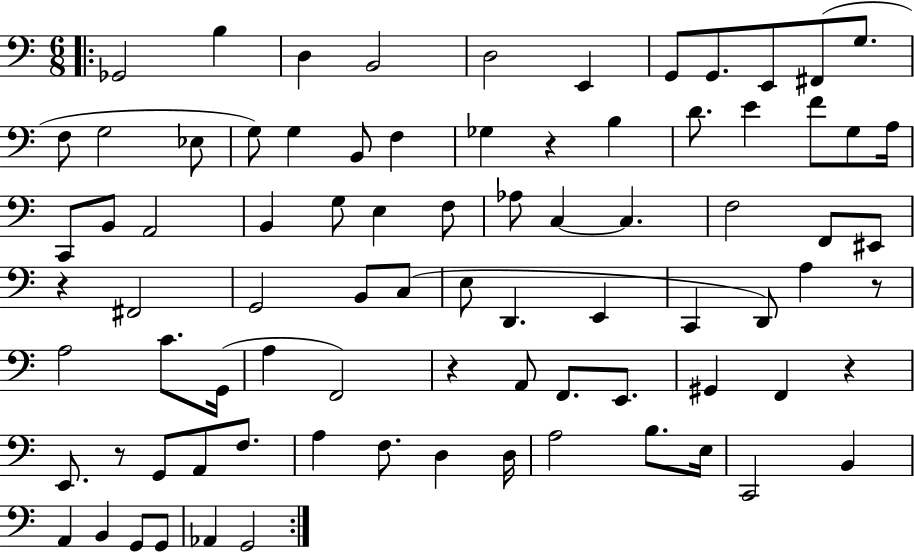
Gb2/h B3/q D3/q B2/h D3/h E2/q G2/e G2/e. E2/e F#2/e G3/e. F3/e G3/h Eb3/e G3/e G3/q B2/e F3/q Gb3/q R/q B3/q D4/e. E4/q F4/e G3/e A3/s C2/e B2/e A2/h B2/q G3/e E3/q F3/e Ab3/e C3/q C3/q. F3/h F2/e E#2/e R/q F#2/h G2/h B2/e C3/e E3/e D2/q. E2/q C2/q D2/e A3/q R/e A3/h C4/e. G2/s A3/q F2/h R/q A2/e F2/e. E2/e. G#2/q F2/q R/q E2/e. R/e G2/e A2/e F3/e. A3/q F3/e. D3/q D3/s A3/h B3/e. E3/s C2/h B2/q A2/q B2/q G2/e G2/e Ab2/q G2/h